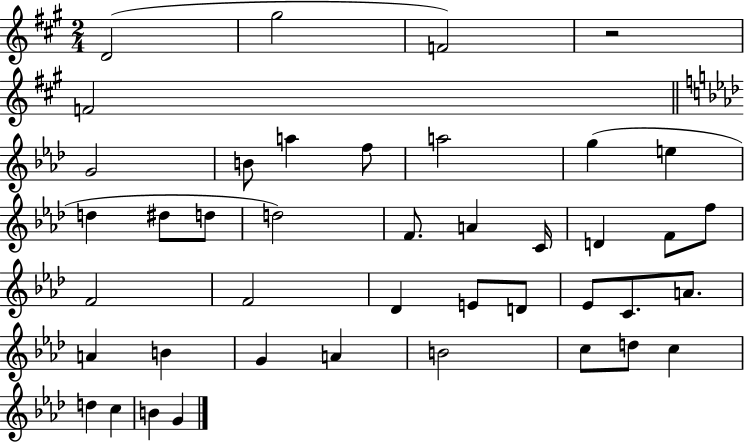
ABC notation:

X:1
T:
M:2/4
L:1/8
K:A
(D4 | g4 | =F4) | z4 |
=F4 ||
K:Ab
G4 | =B =a2 f | =a4 | (g2 =e2 |
=d2 ^d =d | =d4) | F3/2 =A2 C/2 | =D2 F f |
F4 | F4 | D2 =E =D | E C3/2 =A3/2 |
=A2 =B2 | G2 =A2 | =B4 | c =d c2 |
=d2 c2 | =B2 G2 |]